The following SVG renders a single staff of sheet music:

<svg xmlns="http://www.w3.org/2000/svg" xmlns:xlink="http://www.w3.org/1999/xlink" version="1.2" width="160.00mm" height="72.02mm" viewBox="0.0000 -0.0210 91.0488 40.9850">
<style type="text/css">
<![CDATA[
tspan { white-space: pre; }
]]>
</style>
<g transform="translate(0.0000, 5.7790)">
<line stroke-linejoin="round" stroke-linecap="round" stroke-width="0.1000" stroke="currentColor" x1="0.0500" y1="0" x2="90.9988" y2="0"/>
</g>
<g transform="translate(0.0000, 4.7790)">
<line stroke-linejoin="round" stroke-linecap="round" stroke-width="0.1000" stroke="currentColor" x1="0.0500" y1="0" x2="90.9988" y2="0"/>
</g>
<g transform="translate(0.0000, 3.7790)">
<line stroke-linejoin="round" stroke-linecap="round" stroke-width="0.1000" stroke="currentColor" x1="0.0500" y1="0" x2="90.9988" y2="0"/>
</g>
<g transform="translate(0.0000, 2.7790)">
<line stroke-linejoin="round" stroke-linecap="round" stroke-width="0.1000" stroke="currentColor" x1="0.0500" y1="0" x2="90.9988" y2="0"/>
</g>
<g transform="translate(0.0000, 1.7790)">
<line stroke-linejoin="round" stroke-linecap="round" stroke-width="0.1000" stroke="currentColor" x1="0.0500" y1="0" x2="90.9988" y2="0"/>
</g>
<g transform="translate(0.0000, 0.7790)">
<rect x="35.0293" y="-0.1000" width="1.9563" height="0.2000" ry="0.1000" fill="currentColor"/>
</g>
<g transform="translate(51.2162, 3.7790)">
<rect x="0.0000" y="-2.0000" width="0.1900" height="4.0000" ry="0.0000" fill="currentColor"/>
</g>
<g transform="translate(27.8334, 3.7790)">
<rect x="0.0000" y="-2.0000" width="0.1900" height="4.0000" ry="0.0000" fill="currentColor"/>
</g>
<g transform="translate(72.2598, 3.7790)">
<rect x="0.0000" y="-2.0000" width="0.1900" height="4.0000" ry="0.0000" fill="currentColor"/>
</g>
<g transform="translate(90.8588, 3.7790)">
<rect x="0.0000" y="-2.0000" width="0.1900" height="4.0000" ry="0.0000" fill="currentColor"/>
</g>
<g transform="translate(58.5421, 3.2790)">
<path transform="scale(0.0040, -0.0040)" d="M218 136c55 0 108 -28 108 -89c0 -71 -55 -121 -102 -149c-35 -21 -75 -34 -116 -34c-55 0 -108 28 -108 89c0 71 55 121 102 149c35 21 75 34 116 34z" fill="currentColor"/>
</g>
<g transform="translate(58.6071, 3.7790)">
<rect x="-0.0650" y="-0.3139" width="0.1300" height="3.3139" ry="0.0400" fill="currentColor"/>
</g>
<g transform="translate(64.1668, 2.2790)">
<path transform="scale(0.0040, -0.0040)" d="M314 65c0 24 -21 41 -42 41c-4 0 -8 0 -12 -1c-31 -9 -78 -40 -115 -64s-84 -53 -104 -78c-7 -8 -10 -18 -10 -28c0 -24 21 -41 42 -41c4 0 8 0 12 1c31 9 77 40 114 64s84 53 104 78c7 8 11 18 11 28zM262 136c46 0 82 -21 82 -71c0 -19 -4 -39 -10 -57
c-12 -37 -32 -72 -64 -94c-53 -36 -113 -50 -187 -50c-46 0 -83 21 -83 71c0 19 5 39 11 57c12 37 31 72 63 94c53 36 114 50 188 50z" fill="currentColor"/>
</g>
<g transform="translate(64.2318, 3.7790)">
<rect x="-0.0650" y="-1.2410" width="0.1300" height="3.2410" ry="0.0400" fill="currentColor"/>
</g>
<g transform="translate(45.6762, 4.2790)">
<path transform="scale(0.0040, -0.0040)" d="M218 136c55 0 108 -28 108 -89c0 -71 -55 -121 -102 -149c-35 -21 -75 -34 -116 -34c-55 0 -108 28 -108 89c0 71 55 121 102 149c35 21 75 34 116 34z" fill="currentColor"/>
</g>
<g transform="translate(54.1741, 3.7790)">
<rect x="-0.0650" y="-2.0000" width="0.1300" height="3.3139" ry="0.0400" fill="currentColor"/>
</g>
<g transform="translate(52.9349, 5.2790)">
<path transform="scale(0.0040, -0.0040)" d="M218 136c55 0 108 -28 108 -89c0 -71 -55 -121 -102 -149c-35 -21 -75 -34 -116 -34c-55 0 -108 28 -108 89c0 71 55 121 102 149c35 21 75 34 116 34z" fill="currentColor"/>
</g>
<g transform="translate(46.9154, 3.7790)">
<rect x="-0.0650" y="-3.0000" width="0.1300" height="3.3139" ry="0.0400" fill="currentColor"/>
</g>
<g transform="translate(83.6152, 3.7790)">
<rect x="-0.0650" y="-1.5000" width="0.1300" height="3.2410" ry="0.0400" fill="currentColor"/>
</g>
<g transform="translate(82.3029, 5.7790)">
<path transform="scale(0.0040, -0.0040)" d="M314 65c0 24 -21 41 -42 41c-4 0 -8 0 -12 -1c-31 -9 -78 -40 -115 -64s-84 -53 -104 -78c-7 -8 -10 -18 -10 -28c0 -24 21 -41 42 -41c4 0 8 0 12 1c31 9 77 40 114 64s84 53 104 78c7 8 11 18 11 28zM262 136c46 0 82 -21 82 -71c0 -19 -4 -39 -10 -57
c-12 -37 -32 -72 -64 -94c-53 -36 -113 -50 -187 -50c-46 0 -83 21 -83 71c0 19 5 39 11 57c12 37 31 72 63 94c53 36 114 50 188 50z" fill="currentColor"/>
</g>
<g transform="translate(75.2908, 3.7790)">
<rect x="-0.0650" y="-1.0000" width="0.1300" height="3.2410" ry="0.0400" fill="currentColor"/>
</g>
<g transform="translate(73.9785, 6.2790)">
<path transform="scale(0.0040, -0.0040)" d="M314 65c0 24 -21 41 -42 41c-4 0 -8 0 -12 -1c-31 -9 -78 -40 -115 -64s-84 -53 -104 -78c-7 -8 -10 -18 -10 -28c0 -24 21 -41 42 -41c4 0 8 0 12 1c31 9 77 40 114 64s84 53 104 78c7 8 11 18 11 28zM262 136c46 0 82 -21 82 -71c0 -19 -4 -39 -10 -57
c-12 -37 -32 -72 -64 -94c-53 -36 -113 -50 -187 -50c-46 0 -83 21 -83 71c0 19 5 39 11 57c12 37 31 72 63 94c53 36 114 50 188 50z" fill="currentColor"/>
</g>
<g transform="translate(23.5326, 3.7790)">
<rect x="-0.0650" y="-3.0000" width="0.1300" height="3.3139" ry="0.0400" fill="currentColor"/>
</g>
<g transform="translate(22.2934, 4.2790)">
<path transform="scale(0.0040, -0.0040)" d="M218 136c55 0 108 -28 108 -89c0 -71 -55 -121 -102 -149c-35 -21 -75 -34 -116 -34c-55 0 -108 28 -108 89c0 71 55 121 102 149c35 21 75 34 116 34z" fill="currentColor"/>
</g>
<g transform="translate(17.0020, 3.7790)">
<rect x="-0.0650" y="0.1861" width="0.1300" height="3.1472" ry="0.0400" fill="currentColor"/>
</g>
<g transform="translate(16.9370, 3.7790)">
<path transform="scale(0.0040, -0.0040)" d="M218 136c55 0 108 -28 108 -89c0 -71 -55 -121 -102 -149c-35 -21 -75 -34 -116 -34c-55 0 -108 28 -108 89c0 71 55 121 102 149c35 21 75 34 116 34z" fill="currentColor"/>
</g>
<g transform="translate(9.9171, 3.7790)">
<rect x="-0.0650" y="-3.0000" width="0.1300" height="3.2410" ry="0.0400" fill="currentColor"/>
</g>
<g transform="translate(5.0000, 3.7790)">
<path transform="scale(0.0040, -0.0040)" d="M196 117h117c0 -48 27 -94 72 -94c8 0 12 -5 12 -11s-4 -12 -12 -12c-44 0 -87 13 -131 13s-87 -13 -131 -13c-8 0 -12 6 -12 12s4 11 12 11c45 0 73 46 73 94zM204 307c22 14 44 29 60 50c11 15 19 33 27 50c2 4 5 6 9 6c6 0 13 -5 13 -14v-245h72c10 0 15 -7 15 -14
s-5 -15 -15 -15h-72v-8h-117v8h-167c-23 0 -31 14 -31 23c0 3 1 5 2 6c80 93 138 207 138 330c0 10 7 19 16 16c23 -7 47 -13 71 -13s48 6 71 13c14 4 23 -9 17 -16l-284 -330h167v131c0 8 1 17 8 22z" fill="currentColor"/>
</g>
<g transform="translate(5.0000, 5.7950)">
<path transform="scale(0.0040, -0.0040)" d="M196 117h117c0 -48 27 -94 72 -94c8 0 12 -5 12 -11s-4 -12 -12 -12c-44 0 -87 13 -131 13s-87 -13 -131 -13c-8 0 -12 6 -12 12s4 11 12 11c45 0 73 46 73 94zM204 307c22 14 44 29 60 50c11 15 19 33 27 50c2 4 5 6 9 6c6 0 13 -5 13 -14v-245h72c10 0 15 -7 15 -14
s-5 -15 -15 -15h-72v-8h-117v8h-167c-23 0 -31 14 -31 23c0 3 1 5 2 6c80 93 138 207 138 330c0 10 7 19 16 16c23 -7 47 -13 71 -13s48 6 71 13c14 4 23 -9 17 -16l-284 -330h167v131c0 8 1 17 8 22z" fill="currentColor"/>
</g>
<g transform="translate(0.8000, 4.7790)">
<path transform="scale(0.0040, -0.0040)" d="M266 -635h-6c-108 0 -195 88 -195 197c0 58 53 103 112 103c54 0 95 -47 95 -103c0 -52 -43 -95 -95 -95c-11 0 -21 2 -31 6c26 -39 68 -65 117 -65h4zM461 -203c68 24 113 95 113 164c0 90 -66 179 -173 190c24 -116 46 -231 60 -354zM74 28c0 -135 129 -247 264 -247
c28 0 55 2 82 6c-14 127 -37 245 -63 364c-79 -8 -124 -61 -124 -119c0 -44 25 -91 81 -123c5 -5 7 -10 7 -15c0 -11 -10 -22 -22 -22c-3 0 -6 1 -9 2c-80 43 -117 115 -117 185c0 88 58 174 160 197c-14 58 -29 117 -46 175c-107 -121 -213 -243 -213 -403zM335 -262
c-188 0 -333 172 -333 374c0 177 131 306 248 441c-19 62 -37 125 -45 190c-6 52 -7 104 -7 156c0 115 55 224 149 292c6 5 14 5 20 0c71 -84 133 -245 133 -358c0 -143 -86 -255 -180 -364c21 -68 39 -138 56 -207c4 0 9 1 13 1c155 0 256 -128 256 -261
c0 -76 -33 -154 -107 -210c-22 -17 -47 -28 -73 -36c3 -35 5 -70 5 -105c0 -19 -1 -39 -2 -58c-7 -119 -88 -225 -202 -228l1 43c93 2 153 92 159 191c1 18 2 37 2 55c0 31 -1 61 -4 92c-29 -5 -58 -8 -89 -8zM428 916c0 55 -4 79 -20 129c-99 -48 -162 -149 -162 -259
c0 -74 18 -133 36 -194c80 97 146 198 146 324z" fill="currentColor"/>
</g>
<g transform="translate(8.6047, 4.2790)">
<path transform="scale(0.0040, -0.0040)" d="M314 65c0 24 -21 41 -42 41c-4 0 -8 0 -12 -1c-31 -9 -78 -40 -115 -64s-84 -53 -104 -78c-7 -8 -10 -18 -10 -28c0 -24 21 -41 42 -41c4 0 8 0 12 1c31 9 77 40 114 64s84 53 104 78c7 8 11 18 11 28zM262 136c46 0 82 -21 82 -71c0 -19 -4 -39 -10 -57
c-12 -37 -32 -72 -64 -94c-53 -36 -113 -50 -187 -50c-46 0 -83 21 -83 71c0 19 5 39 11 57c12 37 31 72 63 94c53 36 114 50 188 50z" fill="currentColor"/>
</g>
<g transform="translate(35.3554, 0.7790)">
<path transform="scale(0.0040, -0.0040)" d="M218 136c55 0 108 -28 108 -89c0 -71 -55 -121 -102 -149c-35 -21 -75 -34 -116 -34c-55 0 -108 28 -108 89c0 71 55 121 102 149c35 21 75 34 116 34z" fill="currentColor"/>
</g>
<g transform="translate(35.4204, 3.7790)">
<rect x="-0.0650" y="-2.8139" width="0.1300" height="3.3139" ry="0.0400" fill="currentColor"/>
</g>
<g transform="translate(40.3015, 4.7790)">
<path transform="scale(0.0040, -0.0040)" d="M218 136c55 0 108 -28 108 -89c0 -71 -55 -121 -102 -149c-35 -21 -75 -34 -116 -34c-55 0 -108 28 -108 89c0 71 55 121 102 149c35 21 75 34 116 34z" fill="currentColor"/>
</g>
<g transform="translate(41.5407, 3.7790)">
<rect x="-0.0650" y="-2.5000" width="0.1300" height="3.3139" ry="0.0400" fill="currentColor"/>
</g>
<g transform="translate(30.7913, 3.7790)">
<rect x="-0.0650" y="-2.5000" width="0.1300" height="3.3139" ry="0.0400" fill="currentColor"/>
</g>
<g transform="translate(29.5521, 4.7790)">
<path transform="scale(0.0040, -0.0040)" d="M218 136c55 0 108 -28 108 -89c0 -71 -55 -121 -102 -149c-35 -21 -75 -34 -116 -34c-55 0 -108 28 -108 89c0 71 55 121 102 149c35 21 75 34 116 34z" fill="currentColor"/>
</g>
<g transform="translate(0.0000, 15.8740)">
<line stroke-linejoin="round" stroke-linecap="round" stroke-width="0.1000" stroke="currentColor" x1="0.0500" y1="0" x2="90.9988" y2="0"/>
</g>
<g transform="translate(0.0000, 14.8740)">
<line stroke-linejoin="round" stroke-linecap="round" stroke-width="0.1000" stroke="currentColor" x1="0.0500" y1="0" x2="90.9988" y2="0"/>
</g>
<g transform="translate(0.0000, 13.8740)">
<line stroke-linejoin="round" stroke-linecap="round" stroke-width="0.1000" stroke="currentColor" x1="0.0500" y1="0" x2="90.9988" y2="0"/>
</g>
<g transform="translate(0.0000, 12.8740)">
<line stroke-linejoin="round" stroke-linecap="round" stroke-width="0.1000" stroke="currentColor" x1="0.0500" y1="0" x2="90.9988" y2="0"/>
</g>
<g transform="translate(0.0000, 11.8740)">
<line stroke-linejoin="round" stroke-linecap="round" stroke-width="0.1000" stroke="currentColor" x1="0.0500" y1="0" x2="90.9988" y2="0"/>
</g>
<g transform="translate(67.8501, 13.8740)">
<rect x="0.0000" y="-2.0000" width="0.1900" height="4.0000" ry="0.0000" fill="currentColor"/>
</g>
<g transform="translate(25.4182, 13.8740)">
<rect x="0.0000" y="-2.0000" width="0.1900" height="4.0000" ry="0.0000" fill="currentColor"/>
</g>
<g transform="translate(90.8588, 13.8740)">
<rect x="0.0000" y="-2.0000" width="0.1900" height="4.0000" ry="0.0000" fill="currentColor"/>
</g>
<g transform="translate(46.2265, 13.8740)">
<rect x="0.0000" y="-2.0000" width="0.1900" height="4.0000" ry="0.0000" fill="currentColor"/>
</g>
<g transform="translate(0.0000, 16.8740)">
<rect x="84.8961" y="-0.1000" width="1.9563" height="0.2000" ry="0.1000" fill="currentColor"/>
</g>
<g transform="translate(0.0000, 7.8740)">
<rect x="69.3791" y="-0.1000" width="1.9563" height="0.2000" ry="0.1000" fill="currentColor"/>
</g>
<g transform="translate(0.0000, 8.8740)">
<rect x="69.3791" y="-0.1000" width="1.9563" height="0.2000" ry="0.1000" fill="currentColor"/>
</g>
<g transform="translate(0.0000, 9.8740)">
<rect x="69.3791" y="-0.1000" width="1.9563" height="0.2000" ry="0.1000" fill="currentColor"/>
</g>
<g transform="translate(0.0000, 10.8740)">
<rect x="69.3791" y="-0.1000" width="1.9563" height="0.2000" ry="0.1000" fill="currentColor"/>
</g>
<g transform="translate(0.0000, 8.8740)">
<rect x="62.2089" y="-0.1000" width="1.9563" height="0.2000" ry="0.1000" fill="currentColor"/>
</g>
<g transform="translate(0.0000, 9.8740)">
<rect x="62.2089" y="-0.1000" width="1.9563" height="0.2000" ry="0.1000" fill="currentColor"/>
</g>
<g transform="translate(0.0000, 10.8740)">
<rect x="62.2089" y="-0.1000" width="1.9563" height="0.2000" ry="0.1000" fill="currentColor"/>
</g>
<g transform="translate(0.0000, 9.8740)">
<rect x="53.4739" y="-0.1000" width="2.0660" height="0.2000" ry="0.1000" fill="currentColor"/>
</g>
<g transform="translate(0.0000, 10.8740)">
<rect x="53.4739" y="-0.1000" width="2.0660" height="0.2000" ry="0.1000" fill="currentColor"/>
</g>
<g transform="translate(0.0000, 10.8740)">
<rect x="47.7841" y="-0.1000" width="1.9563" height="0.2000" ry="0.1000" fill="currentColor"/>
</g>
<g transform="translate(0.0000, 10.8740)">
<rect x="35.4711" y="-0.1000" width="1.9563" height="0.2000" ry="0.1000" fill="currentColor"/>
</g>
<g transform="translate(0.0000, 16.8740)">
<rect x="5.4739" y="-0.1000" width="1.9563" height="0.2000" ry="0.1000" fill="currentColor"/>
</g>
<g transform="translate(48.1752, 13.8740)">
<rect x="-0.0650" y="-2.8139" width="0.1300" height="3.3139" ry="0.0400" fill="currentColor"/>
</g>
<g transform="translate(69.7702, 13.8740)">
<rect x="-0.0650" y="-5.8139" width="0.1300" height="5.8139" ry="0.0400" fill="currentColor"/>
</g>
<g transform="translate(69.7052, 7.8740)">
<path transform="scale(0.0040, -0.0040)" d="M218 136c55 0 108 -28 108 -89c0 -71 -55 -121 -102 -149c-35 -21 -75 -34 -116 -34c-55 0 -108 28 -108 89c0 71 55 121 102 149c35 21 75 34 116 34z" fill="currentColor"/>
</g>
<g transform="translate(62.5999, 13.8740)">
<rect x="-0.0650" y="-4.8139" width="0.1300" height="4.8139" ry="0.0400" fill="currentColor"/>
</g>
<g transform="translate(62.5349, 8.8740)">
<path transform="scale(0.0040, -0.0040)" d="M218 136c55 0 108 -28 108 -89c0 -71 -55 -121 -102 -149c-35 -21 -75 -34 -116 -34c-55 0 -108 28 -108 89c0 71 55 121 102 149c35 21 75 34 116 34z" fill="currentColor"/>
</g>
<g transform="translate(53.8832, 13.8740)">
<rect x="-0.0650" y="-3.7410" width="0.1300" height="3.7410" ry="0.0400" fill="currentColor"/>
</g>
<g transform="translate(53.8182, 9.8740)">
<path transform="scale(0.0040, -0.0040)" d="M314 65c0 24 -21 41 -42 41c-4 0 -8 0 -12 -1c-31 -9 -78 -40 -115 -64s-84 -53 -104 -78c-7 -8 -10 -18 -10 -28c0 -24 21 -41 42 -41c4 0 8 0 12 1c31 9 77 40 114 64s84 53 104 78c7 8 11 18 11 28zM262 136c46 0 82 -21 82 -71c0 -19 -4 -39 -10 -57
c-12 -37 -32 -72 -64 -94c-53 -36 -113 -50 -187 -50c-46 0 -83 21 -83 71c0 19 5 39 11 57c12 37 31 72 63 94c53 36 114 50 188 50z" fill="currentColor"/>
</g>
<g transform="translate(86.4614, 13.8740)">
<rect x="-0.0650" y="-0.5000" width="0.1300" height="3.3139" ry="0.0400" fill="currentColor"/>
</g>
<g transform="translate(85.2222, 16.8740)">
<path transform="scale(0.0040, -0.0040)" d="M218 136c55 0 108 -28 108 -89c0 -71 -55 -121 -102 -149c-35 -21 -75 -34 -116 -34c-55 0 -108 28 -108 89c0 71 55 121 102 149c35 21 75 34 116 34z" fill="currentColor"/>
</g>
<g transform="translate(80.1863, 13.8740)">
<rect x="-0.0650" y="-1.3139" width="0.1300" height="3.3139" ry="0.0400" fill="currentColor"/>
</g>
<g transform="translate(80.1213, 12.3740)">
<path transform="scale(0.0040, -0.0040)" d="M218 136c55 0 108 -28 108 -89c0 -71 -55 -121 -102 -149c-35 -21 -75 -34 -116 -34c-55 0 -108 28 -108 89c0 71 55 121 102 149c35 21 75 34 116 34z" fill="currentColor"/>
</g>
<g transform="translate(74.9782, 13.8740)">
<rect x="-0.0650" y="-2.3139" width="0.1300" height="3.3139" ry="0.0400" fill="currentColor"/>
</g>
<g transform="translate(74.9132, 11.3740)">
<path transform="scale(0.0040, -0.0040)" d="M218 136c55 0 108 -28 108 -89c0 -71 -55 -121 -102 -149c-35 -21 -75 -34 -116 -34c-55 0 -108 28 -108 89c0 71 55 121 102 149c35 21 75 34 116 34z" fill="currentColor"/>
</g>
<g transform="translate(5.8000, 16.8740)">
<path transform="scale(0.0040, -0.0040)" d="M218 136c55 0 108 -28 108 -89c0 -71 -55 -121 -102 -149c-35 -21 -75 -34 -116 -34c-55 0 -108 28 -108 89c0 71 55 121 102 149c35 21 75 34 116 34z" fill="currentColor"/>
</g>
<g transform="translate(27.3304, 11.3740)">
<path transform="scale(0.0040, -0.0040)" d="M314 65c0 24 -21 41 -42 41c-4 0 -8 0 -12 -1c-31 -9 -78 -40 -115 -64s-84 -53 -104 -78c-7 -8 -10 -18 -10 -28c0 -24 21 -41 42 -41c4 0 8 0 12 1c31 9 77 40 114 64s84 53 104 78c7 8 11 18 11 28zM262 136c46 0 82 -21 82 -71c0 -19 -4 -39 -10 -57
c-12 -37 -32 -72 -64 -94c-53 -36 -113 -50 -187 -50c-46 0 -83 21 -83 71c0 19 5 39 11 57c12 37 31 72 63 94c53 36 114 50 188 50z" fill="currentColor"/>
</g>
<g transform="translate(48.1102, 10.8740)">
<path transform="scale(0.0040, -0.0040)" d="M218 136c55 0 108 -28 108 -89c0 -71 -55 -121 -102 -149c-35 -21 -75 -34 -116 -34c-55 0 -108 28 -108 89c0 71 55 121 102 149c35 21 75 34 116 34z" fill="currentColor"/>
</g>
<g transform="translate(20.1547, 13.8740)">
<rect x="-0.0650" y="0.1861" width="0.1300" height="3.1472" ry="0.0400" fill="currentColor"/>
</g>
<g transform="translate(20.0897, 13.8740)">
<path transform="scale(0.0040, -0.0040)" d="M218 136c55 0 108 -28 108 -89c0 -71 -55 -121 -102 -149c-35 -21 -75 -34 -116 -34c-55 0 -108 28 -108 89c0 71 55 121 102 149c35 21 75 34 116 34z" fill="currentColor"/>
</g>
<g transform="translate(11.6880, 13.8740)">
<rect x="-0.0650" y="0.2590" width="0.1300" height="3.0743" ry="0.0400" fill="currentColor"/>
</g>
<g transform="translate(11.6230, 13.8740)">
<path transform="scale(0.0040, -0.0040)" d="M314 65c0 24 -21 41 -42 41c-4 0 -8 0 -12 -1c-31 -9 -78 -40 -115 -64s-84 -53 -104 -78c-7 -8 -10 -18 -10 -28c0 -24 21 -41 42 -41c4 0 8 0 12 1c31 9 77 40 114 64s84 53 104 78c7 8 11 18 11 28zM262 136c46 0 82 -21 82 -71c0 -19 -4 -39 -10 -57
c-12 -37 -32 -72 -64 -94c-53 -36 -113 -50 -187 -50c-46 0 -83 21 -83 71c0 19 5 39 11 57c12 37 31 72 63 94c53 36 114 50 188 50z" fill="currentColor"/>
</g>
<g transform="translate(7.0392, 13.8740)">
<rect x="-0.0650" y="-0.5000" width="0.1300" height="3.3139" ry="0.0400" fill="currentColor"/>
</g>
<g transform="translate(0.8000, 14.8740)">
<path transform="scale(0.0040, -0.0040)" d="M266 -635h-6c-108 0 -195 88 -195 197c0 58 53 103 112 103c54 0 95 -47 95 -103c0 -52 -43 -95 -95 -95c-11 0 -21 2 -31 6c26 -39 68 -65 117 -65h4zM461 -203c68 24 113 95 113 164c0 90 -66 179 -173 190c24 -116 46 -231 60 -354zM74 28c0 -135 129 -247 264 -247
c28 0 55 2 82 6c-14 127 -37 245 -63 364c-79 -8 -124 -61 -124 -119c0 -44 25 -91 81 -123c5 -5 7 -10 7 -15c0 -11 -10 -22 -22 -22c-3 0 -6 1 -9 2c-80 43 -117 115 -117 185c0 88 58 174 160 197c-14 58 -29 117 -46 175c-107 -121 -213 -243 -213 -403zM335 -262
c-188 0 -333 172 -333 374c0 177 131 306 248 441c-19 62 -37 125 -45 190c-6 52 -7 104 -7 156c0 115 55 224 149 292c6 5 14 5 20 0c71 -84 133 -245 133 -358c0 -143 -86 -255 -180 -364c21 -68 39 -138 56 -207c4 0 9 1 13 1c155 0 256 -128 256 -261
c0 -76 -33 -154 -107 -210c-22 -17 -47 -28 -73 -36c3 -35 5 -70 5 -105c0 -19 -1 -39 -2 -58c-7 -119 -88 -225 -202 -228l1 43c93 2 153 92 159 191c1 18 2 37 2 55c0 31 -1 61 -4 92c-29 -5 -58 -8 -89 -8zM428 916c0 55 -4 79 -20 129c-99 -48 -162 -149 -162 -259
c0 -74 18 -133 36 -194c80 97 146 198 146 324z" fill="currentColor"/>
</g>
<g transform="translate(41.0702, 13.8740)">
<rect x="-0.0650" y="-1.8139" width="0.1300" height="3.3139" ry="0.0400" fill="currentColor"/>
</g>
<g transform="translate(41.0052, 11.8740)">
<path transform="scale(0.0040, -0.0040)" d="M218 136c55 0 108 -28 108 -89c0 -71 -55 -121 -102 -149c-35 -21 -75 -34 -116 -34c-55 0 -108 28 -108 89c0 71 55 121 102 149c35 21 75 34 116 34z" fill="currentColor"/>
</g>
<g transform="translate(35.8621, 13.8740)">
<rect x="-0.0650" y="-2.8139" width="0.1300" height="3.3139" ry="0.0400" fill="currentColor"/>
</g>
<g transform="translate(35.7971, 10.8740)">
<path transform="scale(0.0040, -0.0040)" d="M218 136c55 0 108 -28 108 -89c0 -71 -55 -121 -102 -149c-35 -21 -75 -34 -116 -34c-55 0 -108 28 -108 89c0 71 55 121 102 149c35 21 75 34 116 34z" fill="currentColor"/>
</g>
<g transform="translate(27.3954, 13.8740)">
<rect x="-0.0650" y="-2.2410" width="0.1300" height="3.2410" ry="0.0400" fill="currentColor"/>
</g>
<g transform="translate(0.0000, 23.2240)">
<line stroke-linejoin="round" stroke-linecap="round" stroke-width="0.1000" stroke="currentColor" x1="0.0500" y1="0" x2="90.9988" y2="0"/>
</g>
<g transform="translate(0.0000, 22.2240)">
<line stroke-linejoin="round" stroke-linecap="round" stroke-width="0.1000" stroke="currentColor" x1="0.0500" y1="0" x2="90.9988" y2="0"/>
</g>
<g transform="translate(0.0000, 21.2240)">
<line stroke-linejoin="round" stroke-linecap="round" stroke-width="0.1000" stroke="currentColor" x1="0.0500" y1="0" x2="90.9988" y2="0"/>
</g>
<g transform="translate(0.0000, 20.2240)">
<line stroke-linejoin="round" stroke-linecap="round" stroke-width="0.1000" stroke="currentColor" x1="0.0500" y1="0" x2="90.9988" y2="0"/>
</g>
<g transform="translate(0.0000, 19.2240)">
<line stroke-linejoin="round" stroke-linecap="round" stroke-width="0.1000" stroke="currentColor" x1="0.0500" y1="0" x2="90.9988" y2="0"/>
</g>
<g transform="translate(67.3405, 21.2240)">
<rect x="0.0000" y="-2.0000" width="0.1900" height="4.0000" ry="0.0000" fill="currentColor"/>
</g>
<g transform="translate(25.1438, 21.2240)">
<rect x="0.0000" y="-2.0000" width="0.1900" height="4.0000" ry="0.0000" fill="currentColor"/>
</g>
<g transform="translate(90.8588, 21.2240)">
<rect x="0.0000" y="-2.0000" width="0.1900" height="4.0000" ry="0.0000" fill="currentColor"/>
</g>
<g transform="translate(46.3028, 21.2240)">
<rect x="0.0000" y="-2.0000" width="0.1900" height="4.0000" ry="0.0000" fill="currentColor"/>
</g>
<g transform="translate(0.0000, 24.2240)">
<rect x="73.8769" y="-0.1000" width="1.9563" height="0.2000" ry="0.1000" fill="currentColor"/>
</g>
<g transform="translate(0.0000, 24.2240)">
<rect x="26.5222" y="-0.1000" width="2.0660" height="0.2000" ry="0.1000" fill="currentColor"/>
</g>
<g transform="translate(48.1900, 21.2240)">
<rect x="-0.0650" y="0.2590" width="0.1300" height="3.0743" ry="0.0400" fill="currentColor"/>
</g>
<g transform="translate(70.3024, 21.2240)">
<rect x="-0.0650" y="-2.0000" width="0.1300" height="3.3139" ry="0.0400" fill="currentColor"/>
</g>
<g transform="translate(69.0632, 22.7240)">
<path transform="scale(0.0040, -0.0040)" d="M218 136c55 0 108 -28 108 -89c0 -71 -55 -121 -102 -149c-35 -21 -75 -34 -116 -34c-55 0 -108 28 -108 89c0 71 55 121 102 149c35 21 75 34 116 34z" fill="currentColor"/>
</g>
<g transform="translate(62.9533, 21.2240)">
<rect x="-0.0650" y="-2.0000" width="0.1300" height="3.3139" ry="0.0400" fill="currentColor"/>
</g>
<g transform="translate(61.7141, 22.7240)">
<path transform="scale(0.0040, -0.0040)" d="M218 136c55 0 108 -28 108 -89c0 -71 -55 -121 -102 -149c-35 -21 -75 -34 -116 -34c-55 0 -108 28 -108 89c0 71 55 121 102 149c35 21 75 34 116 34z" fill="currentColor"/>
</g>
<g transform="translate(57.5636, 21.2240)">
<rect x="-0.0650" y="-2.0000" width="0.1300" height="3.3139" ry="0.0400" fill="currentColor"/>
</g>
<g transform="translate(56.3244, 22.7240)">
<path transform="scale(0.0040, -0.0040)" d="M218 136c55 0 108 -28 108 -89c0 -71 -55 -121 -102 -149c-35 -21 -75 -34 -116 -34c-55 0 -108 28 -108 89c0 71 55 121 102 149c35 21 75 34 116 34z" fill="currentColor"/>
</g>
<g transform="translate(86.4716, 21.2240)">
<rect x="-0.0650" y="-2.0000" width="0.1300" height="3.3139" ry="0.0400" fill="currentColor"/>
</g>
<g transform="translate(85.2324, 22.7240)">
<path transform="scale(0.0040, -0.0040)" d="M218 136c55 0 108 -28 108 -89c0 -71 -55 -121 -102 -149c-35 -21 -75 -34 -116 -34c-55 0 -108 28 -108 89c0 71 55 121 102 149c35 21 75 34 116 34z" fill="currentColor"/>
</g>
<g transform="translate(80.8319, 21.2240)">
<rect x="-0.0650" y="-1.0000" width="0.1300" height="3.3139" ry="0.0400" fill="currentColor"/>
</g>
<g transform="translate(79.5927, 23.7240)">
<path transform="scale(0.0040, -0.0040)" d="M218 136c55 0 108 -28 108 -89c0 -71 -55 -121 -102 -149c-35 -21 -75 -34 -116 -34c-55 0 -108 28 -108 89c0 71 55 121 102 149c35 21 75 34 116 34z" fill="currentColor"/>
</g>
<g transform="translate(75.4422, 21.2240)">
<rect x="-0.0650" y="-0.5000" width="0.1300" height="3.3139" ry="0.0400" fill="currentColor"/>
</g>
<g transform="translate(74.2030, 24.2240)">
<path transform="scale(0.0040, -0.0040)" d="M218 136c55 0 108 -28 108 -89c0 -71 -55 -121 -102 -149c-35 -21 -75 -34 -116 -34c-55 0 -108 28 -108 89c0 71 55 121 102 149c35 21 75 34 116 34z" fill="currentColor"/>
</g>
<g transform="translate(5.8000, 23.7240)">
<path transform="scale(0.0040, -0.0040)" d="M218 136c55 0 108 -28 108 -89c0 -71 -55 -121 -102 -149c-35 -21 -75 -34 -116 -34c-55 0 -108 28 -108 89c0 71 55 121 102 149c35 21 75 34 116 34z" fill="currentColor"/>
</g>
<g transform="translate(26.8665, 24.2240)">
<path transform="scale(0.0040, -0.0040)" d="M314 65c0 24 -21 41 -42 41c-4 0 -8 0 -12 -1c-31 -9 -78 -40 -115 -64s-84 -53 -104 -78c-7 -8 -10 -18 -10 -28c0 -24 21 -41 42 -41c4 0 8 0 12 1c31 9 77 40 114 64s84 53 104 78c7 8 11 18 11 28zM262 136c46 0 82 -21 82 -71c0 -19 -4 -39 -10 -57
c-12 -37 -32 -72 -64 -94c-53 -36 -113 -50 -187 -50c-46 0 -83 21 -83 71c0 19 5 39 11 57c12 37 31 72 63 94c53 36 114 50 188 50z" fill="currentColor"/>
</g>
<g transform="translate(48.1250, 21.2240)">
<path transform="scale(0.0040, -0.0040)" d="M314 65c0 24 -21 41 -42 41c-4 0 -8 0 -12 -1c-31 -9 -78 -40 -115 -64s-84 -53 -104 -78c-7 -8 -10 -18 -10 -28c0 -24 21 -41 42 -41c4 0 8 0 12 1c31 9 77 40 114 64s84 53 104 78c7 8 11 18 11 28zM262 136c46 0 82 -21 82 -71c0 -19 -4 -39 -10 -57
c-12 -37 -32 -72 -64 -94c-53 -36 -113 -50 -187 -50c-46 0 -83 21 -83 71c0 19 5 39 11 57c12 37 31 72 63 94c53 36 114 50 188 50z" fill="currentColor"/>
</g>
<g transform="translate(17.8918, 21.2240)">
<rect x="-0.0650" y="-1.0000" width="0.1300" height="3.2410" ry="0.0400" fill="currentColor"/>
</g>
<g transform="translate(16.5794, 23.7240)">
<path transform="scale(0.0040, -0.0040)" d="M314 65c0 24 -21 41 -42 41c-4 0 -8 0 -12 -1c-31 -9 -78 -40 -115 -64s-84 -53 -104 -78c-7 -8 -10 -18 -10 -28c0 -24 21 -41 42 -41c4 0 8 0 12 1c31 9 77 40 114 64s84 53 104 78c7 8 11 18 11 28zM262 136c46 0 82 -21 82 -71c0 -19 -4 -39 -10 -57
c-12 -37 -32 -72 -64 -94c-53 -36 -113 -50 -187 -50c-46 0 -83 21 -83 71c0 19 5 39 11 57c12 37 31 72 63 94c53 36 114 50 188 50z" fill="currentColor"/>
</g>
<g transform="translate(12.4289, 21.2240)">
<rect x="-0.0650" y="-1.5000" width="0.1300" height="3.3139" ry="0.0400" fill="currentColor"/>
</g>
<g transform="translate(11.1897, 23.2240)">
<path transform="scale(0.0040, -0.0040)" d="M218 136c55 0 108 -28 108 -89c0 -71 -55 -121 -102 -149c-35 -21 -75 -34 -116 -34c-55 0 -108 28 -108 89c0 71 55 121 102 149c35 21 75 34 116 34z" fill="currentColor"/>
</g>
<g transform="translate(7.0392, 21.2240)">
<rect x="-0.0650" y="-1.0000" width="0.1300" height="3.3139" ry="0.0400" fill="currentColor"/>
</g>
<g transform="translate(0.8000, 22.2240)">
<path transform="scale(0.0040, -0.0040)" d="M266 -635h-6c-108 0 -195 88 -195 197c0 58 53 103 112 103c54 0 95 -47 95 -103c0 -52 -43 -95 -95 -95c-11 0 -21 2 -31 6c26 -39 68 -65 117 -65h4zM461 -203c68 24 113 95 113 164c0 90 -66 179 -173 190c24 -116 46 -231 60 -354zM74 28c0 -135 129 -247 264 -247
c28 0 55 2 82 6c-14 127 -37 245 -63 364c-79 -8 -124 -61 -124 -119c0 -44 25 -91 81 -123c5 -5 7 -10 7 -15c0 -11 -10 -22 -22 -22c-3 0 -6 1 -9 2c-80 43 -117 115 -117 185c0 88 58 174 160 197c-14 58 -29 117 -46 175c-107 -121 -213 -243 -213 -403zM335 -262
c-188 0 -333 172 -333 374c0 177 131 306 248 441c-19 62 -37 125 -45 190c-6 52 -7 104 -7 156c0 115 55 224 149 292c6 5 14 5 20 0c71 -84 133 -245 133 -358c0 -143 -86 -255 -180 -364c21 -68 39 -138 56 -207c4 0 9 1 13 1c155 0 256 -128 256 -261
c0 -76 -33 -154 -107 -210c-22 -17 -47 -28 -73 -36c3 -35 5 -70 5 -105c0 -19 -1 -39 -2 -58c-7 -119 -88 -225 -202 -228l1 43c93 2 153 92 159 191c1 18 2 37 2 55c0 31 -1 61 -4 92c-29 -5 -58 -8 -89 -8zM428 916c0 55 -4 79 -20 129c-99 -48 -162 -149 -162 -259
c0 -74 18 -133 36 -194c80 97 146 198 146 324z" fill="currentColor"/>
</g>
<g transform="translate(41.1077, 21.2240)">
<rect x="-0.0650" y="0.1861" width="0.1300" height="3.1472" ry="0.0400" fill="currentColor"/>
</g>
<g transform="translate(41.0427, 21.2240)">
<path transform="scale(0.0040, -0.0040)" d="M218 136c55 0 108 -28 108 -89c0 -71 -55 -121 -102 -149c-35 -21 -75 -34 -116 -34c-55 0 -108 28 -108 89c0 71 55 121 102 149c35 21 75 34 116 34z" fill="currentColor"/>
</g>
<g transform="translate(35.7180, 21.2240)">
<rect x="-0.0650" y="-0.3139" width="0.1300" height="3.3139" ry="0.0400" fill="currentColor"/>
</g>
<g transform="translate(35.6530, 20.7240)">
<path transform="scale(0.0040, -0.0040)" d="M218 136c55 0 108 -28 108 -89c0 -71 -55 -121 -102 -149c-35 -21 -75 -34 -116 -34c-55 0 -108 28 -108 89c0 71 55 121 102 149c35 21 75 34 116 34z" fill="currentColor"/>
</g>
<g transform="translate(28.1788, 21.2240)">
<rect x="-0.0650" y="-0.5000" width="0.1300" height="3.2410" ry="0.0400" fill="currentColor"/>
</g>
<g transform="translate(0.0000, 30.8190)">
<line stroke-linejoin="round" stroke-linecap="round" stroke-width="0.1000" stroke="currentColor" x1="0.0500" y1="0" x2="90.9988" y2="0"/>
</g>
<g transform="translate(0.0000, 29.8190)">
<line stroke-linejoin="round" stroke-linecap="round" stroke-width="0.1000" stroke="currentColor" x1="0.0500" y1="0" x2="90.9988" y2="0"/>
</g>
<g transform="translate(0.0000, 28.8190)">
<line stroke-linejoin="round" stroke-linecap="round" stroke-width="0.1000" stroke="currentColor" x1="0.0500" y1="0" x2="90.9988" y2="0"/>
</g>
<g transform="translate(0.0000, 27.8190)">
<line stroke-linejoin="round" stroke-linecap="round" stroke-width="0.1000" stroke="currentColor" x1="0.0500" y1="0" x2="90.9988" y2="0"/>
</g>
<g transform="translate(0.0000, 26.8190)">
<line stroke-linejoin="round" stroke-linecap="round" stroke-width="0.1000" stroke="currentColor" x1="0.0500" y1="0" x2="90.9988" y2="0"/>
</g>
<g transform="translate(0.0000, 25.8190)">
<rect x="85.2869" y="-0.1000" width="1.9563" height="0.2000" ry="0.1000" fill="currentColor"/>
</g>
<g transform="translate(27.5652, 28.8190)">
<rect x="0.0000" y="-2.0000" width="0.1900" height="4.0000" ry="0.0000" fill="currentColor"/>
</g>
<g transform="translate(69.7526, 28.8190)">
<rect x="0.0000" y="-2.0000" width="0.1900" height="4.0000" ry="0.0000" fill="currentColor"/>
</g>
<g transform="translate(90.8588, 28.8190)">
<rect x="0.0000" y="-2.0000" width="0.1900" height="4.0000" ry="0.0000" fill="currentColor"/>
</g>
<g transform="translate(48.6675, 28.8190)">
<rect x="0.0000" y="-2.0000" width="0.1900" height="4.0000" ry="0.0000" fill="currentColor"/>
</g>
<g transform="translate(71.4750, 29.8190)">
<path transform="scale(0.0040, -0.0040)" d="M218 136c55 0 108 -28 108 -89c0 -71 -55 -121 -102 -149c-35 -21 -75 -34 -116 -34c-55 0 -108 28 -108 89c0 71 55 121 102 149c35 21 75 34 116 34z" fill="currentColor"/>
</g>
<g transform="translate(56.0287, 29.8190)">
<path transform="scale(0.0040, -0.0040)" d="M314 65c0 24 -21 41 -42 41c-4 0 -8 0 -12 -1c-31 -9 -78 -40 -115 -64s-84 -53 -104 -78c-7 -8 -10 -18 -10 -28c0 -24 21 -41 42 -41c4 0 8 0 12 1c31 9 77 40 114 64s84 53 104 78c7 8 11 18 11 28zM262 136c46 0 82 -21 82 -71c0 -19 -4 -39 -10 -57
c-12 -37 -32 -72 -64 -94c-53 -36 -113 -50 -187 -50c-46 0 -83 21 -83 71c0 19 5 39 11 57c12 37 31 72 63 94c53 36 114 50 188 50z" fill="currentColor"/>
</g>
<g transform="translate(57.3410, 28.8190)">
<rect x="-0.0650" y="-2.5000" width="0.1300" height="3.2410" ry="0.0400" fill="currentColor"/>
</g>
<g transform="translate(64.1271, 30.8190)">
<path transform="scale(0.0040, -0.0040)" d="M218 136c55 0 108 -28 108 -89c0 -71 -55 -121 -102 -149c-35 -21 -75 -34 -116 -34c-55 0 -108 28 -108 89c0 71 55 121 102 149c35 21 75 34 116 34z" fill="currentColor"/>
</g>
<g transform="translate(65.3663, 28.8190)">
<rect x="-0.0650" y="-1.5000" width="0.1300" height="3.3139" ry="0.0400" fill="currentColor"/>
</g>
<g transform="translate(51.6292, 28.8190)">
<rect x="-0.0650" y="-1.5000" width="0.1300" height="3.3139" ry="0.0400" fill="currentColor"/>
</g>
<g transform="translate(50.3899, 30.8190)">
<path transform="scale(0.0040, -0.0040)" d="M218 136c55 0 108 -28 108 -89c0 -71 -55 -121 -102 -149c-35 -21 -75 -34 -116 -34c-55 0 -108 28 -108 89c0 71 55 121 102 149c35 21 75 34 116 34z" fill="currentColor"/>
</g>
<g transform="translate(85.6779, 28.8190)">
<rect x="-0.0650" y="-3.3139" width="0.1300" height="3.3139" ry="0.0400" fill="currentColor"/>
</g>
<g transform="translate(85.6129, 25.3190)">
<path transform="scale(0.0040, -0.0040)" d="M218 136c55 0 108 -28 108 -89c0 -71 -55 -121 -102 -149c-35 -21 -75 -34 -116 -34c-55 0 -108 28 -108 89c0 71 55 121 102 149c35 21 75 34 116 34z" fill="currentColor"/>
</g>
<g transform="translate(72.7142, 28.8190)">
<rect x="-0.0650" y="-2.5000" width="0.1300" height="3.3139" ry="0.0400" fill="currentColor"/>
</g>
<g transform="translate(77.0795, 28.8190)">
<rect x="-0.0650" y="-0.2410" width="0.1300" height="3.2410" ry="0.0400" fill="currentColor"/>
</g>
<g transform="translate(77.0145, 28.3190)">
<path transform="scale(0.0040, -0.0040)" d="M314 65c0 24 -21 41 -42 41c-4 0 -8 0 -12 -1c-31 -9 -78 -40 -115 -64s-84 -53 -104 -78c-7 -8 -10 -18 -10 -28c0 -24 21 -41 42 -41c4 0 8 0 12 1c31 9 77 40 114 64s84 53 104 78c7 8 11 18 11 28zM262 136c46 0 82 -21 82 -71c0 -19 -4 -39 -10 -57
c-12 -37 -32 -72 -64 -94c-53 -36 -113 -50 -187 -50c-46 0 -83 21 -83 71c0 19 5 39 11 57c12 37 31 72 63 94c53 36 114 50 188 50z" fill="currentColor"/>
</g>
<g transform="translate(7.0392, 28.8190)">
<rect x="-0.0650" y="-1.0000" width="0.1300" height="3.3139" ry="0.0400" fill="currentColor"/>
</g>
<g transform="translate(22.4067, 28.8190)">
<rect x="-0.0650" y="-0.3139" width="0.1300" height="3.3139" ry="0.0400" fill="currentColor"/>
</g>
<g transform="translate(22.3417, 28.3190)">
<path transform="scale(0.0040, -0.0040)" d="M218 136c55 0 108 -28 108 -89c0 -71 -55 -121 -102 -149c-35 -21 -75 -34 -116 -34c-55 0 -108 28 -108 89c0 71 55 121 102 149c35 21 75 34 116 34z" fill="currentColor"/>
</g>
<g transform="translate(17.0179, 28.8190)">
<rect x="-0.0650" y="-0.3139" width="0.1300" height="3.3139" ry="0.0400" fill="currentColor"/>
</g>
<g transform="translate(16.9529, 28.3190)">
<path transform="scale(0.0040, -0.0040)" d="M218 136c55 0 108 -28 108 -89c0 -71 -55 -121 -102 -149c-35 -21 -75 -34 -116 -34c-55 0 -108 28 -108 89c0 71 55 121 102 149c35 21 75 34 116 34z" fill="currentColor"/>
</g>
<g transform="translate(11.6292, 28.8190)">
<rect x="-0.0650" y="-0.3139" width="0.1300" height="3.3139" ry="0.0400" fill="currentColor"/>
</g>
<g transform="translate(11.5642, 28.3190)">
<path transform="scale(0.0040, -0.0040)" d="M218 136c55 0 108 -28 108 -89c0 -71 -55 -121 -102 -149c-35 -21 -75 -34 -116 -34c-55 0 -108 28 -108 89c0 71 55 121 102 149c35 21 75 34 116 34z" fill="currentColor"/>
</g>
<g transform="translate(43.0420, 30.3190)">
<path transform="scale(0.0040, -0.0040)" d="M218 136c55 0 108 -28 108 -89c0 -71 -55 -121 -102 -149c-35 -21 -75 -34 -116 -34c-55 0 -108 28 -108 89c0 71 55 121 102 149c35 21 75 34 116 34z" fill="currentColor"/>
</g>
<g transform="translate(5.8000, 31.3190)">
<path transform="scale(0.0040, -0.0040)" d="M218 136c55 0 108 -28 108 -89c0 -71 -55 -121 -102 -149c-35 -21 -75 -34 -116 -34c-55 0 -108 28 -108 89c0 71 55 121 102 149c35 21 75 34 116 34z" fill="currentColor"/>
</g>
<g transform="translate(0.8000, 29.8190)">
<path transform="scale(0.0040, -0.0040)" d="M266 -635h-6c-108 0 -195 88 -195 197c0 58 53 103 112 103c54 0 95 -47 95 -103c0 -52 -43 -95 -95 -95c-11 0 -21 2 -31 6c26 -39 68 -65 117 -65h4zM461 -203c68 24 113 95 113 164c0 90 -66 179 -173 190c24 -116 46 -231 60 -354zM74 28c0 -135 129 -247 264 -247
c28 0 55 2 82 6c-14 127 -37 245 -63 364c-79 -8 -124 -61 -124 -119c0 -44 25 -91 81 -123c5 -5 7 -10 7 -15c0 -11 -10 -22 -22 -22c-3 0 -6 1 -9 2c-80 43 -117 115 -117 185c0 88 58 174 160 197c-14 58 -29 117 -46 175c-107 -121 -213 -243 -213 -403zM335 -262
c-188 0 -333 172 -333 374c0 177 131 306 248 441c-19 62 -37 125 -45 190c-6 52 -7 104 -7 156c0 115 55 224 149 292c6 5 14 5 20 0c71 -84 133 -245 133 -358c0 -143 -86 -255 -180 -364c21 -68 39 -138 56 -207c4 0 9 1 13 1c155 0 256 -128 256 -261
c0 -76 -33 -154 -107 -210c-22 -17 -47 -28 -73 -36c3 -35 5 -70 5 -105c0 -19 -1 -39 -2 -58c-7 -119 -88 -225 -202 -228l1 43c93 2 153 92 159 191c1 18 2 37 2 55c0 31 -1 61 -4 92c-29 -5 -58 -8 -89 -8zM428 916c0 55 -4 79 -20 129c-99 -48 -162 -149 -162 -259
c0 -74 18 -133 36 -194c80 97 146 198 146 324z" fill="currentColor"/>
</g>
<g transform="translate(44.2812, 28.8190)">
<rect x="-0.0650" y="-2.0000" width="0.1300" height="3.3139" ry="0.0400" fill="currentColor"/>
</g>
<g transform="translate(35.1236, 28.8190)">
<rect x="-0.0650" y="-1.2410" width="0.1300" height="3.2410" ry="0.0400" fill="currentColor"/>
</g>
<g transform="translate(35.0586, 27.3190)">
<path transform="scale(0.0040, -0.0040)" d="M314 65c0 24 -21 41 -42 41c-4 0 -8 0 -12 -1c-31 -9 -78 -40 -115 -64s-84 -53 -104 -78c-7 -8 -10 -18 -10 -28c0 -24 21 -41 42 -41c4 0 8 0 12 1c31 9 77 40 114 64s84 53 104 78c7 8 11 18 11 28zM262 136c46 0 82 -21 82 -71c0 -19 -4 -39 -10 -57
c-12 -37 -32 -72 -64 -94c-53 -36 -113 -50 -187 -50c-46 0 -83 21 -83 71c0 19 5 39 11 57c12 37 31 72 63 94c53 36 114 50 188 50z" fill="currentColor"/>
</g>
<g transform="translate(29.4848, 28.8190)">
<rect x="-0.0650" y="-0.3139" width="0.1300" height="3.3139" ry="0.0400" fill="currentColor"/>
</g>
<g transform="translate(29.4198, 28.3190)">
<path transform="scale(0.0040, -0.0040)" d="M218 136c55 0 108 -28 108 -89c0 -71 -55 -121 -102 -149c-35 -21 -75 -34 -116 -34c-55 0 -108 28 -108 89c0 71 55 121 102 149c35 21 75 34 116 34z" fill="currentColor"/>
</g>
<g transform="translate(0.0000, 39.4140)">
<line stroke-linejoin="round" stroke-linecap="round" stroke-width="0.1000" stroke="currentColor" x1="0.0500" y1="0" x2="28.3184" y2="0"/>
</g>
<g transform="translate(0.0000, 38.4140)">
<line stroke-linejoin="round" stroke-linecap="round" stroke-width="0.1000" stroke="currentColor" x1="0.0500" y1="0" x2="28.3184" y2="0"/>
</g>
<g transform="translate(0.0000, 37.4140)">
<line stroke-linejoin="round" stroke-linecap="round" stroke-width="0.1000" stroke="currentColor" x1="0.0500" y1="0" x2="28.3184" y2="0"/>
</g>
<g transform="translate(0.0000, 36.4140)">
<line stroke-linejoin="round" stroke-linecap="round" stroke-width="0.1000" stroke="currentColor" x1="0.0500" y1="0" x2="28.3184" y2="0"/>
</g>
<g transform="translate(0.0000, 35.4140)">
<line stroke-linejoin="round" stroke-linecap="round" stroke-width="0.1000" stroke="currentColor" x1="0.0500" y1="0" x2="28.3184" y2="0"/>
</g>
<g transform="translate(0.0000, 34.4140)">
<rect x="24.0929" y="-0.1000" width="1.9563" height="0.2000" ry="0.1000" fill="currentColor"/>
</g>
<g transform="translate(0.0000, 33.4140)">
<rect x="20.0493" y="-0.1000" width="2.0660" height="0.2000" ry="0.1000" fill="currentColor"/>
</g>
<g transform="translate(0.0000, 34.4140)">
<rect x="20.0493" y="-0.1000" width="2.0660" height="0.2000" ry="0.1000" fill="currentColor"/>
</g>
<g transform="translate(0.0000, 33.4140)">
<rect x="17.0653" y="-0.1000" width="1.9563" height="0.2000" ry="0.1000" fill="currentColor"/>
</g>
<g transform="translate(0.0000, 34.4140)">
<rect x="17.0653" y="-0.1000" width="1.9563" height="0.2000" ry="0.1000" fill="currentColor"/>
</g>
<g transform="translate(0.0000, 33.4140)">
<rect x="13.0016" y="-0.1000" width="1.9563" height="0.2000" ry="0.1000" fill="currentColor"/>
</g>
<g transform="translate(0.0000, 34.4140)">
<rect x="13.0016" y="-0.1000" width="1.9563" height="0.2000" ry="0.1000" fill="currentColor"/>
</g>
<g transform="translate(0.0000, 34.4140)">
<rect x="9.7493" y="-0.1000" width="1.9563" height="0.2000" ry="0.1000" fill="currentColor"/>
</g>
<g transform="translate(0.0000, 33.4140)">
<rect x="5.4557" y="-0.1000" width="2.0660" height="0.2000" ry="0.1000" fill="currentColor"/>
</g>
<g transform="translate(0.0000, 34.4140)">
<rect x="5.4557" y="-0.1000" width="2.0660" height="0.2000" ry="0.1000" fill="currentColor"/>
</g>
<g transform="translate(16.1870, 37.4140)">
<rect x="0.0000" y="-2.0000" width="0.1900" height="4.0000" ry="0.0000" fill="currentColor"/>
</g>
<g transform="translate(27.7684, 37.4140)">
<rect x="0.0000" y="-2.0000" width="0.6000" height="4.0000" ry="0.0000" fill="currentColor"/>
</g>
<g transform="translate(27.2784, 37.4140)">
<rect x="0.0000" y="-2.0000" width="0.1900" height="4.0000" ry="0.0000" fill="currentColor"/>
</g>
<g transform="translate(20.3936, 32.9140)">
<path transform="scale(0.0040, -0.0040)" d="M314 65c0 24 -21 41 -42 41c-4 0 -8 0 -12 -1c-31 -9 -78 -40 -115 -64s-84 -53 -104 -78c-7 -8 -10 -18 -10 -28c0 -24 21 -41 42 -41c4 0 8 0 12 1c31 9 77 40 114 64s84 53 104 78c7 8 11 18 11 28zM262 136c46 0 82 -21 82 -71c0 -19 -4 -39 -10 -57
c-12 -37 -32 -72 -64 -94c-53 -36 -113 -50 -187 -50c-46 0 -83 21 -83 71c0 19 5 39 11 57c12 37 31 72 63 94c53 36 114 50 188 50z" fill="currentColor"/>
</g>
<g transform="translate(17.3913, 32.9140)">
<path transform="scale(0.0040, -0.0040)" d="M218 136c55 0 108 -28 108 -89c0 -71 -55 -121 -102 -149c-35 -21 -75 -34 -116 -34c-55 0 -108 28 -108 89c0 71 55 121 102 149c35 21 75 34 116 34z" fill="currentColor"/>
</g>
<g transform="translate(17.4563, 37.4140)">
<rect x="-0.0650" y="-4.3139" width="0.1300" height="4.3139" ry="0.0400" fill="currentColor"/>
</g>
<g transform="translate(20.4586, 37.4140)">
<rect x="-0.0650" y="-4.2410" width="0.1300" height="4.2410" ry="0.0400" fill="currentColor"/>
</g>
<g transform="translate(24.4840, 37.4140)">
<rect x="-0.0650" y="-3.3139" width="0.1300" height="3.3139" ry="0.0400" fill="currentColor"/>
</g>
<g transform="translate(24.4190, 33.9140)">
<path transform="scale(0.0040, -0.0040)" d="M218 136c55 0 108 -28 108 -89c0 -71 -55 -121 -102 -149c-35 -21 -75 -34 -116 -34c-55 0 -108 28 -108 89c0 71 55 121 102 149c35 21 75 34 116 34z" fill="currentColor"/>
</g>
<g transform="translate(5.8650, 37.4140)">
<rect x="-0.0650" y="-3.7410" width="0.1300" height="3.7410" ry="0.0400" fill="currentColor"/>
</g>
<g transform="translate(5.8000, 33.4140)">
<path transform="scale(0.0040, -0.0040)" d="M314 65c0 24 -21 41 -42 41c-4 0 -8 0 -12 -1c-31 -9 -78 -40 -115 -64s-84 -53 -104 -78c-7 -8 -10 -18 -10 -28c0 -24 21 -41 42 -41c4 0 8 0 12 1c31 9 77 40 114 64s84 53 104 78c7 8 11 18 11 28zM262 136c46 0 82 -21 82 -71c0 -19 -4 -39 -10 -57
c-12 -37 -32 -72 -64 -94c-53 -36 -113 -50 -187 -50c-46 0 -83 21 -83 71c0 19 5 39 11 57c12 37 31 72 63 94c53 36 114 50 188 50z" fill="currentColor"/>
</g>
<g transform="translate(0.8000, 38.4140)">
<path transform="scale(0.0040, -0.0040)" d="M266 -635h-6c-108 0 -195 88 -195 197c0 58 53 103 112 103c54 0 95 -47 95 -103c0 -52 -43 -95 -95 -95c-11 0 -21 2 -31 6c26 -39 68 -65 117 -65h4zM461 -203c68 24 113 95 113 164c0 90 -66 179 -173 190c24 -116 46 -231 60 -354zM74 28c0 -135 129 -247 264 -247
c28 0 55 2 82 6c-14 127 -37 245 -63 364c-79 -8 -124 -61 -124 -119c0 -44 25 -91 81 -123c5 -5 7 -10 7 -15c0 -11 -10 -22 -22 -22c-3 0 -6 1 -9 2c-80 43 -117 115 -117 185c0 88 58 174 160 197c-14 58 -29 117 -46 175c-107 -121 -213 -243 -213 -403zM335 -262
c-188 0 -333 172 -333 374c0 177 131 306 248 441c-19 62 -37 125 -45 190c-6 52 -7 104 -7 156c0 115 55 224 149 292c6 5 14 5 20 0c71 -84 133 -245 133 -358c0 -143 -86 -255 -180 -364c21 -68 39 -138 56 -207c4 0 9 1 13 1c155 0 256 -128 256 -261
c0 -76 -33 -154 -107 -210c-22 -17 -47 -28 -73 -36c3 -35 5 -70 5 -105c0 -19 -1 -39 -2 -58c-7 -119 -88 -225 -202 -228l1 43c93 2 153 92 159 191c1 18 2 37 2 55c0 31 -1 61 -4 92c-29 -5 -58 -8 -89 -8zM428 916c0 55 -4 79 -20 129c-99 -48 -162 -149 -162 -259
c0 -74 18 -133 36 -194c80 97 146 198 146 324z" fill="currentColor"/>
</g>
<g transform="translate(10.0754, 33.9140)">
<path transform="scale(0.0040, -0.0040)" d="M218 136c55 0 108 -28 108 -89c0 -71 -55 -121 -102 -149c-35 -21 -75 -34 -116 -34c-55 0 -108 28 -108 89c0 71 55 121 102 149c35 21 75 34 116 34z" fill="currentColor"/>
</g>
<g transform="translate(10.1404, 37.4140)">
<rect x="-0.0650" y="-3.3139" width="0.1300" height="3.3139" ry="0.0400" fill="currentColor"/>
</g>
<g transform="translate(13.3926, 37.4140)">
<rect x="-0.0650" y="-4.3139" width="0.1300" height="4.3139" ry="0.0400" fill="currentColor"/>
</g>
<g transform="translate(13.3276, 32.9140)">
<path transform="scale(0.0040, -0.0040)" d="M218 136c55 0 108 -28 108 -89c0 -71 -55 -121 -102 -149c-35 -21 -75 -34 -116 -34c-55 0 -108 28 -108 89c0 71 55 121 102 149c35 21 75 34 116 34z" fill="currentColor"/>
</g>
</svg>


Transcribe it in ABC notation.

X:1
T:
M:4/4
L:1/8
K:C
A4 B2 A2 | G2 a2 G2 A2 | F2 c2 e4 | D4 E4 |
C2 B4 B2 | g4 a2 f2 | a2 c'4 e'2 | g'2 g2 e2 C2 |
D2 E2 D4 | C4 c2 B2 | B4 F2 F2 | F2 C2 D2 F2 |
D2 c2 c2 c2 | c2 e4 F2 | E2 G4 E2 | G2 c4 b2 |
c'4 b2 d'2 | d'2 d'4 b2 |]